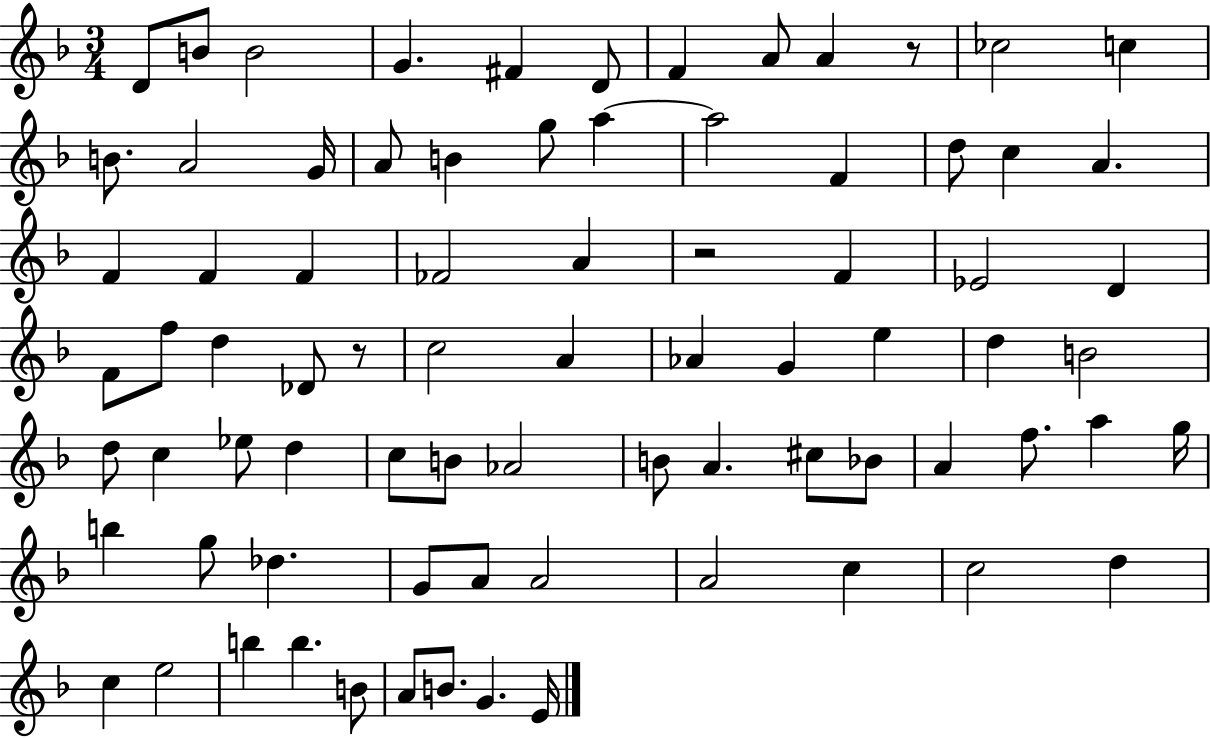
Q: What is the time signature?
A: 3/4